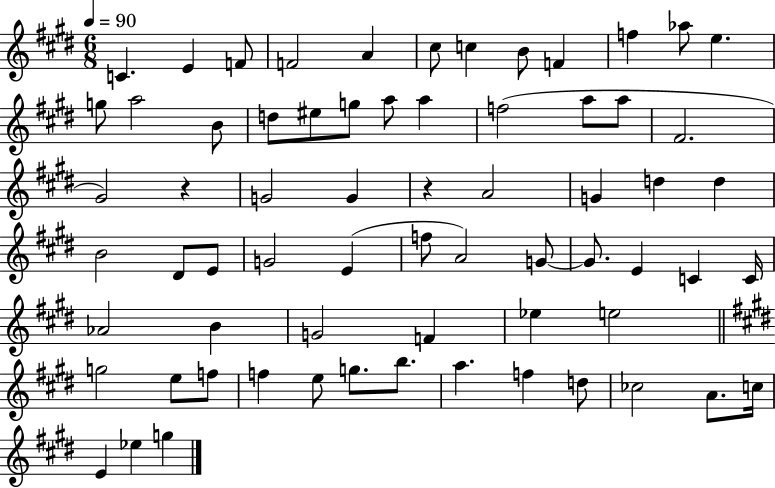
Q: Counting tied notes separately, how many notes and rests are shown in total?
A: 67